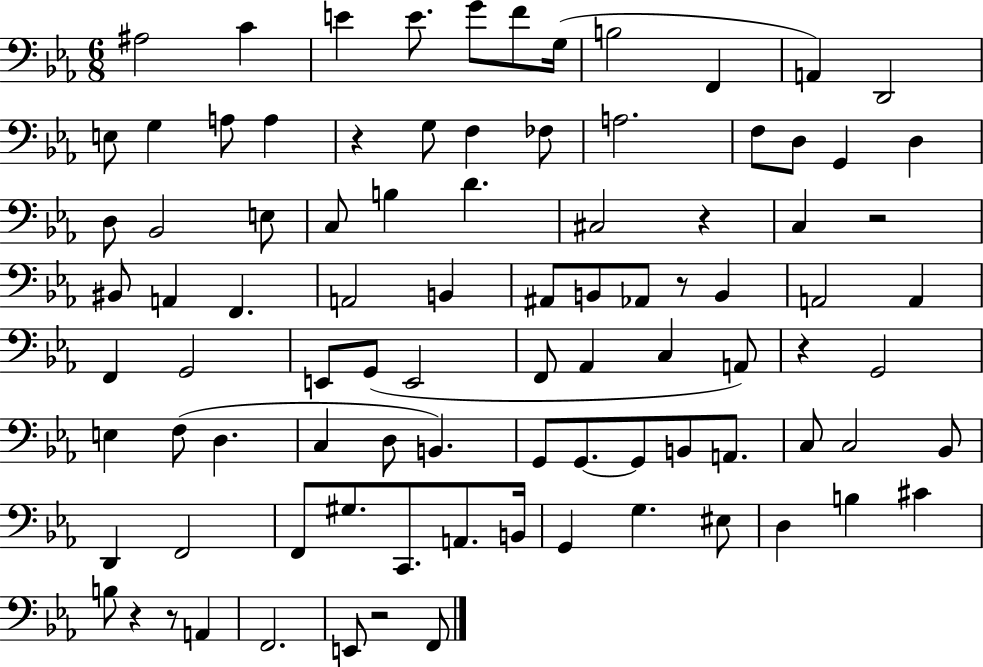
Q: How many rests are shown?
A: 8